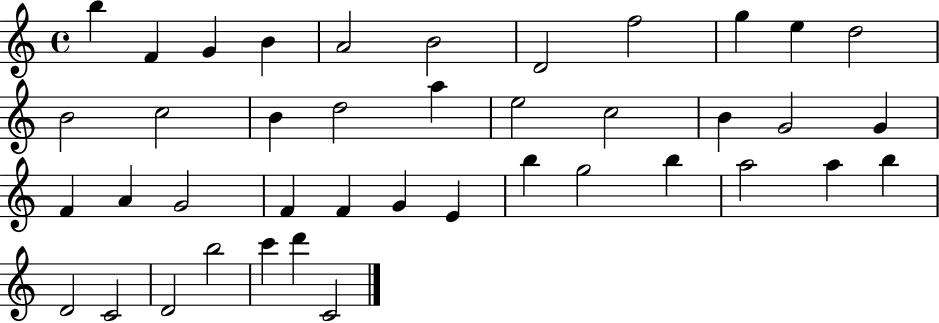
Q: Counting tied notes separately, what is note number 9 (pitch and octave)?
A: G5